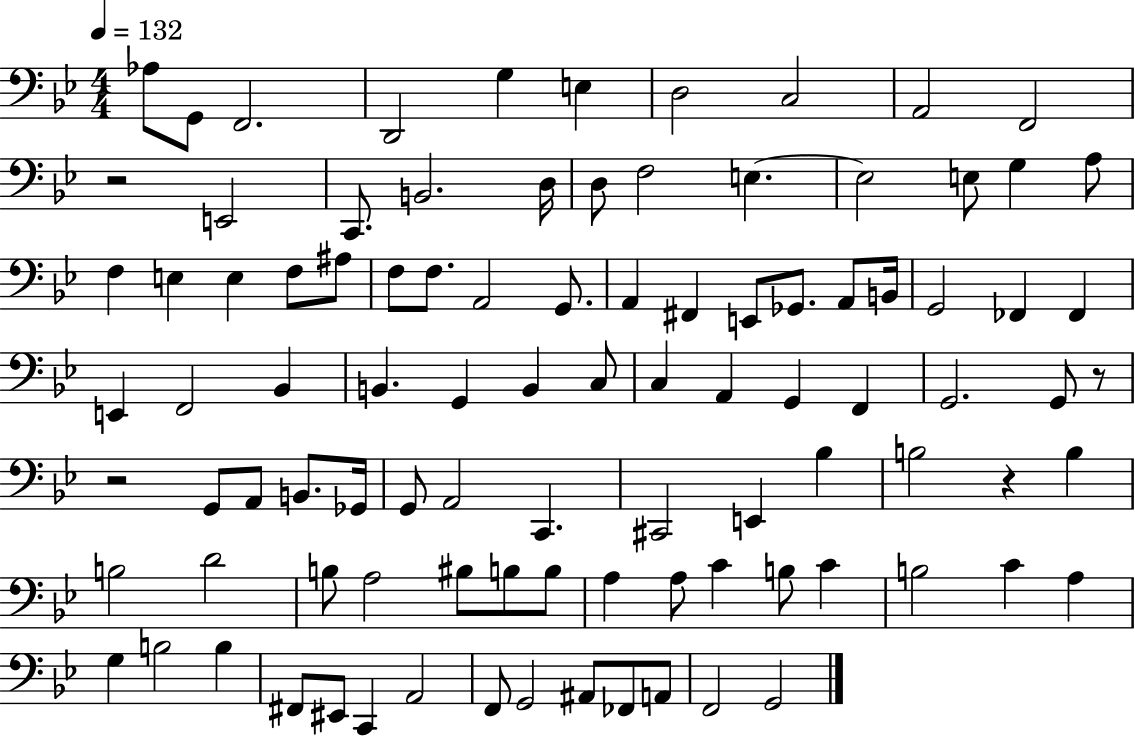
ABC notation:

X:1
T:
M:4/4
L:1/8
Q:1/4=132
K:Bb clef=bass
_A, G,, F,,6 | D,,4 G,2 =E,2 | D,4 C,4 | A,,4 F,,4 |
z4 =E,,4 | C,,3/2 =B,,6 D,/2 | D, F,4 =E,3- | =E,4 =E, G,2 A, |
F,2 =E,2 =E,2 F, ^A, | F, F,3/2 A,,4 G,,3/2 | A,,2 ^F,,2 =E,, _G,,3/2 A,, =B,,/2 | G,,4 _F,,2 _F,,2 |
=E,,2 F,,4 B,,2 | =B,,3 G,,2 =B,,2 C, | C,2 A,,2 G,,2 F,,2 | G,,6 G,, z |
z4 G,, A,, =B,,3/2 _G,,/2 | G,, A,,4 C,,3 | ^C,,4 =E,,2 B,2 | =B,4 z2 =B,2 |
=B,4 D4 | =B, A,4 ^B, =B, =B, | A,2 A, C2 =B, C2 | =B,4 C2 A,2 |
G,2 =B,4 =B,2 | ^F,, ^E,, C,,2 A,,4 | F,, G,,4 ^A,, _F,, =A,, | F,,4 G,,4 |]